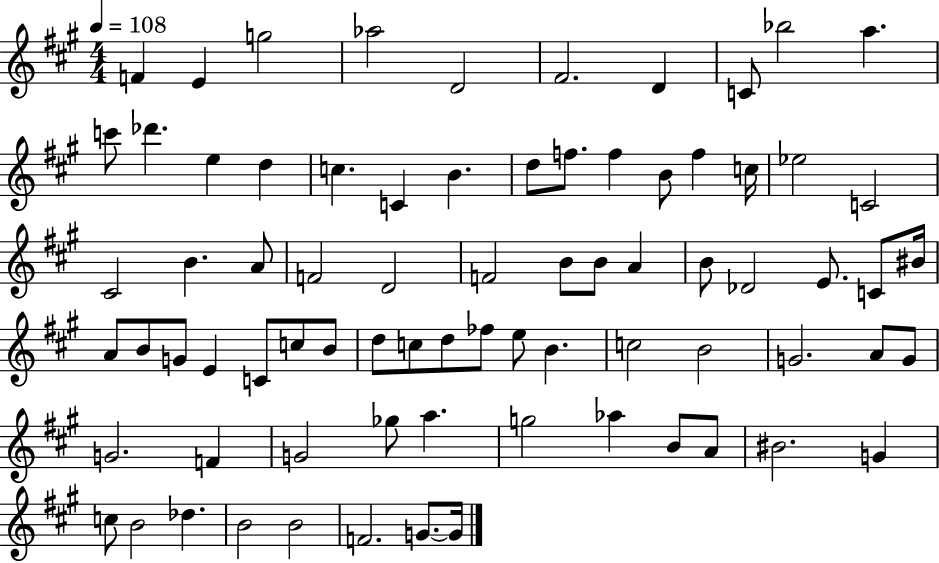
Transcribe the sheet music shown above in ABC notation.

X:1
T:
M:4/4
L:1/8
Q:1/4=108
K:A
=F2 E2 =g4 | _a4 D4 | F6 D2 | =C _b4 a3 |
=c' _d'3 e2 =d2 | =c3 =C2 B3 | d =f3/2 =f2 B =f2 =c/2 | _e4 =C4 |
C4 B3 A | =F4 D4 | =F4 B B A2 | B _D4 E3/2 =C ^B/2 |
A B =G E2 =C =c B | d =c d _f e B3 | =c4 B4 | =G6 A =G |
=G6 =F2 | =G4 _g a3 | =g4 _a2 B =A | ^B6 =G2 |
=c B4 _d3 | B4 B4 | =F6 =G3/2- =G/2 |]